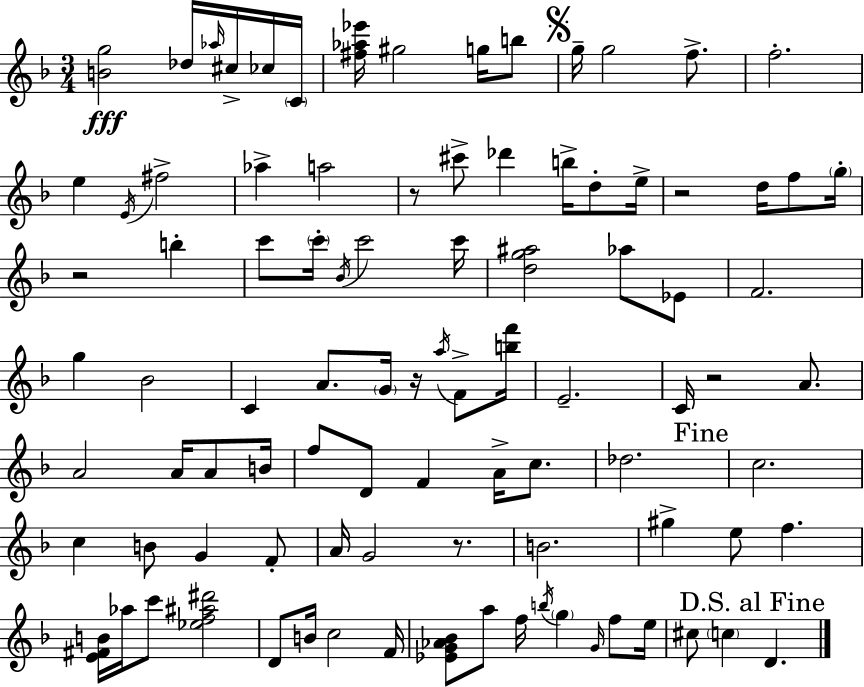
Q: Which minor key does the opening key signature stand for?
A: D minor